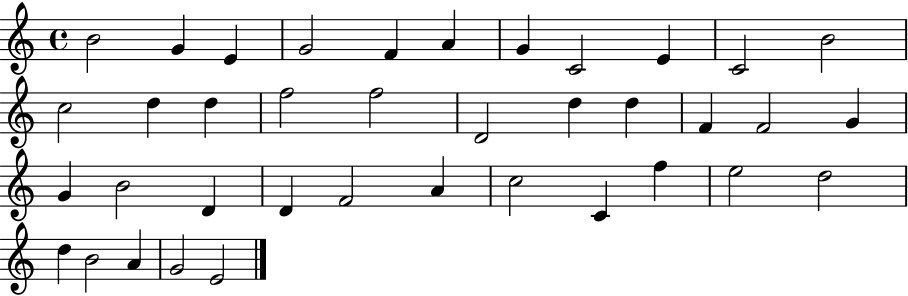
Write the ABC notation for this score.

X:1
T:
M:C
L:1/8
K:C
B4 G2 E2 | G4 F2 A2 | G2 C4 E2 | C4 B4 |
c4 d2 d2 | f4 f4 | D4 d2 d2 | F2 F4 G2 |
G2 B4 D2 | D2 F4 A2 | c4 C2 f2 | e4 d4 |
d2 B4 A2 | G4 E4 |]